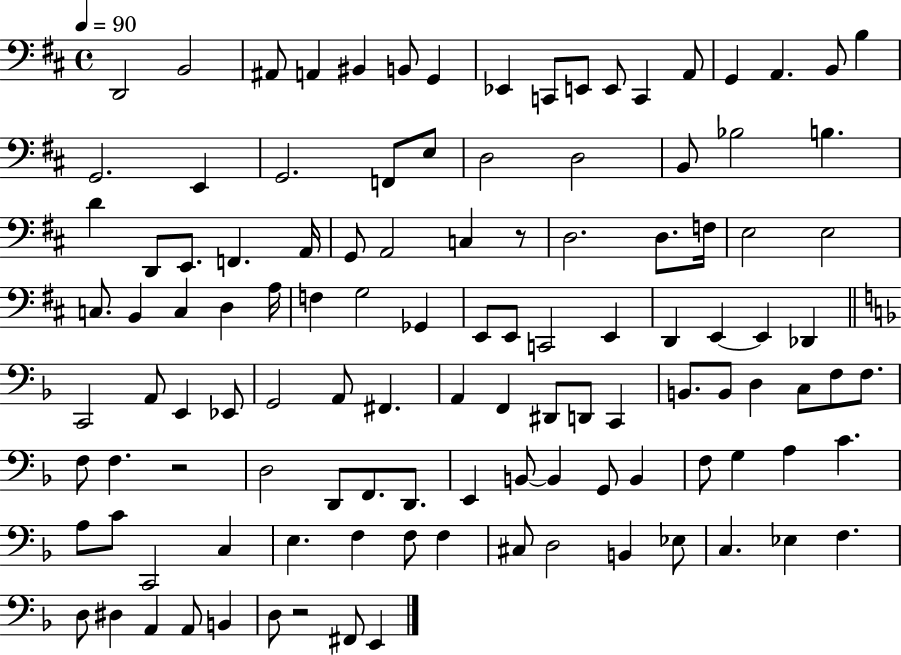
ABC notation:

X:1
T:
M:C
L:1/8
Q:1/4=90
K:D clef=bass
D,,4 B,,4 | ^A,, =A,,2 ^B,,2 =B,, G,,2 | _E,,2 =C,, =E,, =E,, =C,,2 A,, | G,,2 A,,3 B,, B,2 |
G,,6 E,,2 | G,,6 =F,, E, | D,4 D,4 | B,, _B,4 =B,3 |
D2 D,, E,,3/2 =F,,3 A,,/2 | G,, A,,4 =C,2 z | D,6 D,3/2 =F,/2 | E,4 E,4 |
=C,3/2 B,,2 =C,2 D,2 A,/2 | =F,2 G,4 _G,,2 | E,, E,, =C,,4 E,,2 | D,,2 E,,2- E,,2 _D,,2 ||
K:F clef=bass
C,,4 A,, E,,2 _E,, | G,,4 A,, ^F,,3 | A,,2 F,,2 ^D,, =D,, C,,2 | =B,,3/2 =B,, D,2 C, F, F,3/2 |
F, F,3 z4 | D,4 D,, F,,3/2 D,,3/2 | E,,2 =B,,- =B,,2 G,, =B,,2 | F, G,2 A,2 C3 |
A, C C,,4 C,2 | E,3 F,2 F, F,2 | ^C, D,4 =B,,2 _E, | C,3 _E,2 F,3 |
D, ^D,2 A,,2 A,, =B,,2 | D, z4 ^F,, E,,2 |]